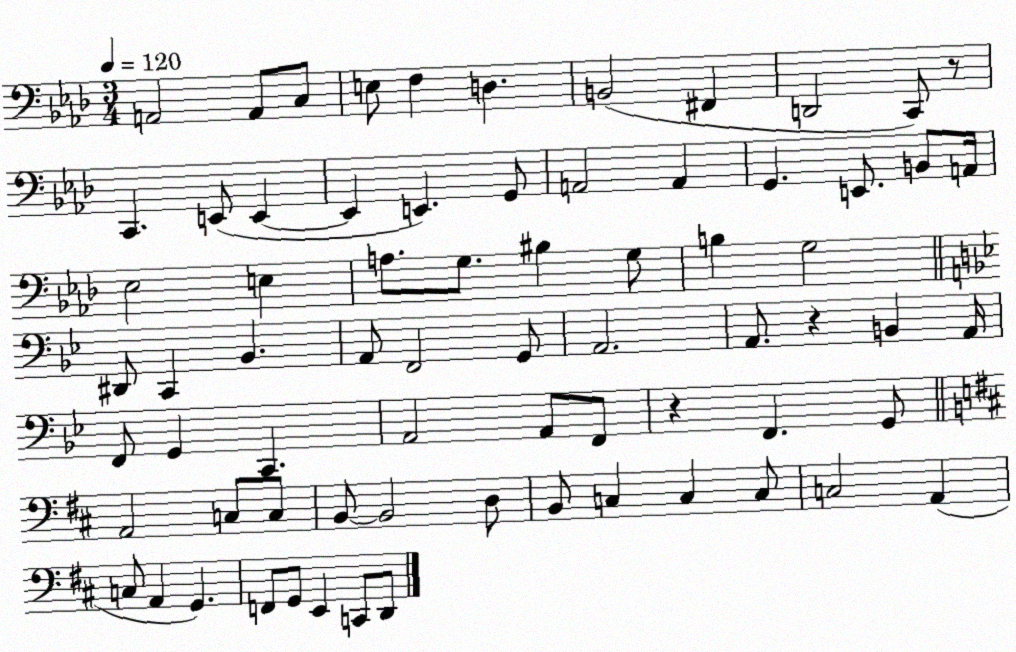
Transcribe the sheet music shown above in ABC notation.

X:1
T:
M:3/4
L:1/8
Q:1/4=120
K:Ab clef=bass
=A,,4 =A,, C, | =E, F,2 =D,3 | (=B,,4 ^F,,2 | =D,,4 C,,) z |
C,,3 (=E,, =E,,2- | =E,,2 =E,,3) G,, | =A,,4 =A,,2 | G,,3 =E,,3/2 =B,, =A,,/2 |
E,4 =E,2 | =A,3/2 G,3/2 ^B,2 G, | =B,2 G,4 ||
K:Bb clef=bass
^D,, C,,2 B,,3 | A,, F,,4 G,, | A,,6 | A,,3/2 z2 =B,,2 A,,/2 |
F,, G,,2 C,,3 | A,,4 A,, F,, | z2 F,,3 G,, ||
K:D clef=bass
A,,4 =C, =C, | B,,- B,,4 D, | B,, =C,2 =C,2 =C, | =C,4 (A,,2 |
=C, A,,2 G,,3) | =F,, G,, E,,2 =C,, D,, |]